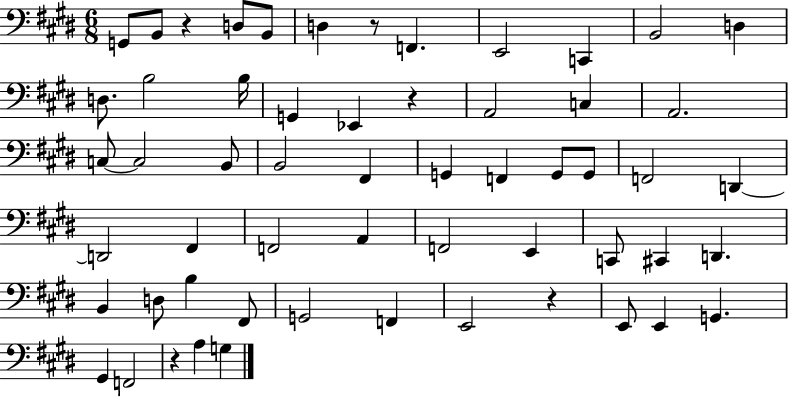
G2/e B2/e R/q D3/e B2/e D3/q R/e F2/q. E2/h C2/q B2/h D3/q D3/e. B3/h B3/s G2/q Eb2/q R/q A2/h C3/q A2/h. C3/e C3/h B2/e B2/h F#2/q G2/q F2/q G2/e G2/e F2/h D2/q D2/h F#2/q F2/h A2/q F2/h E2/q C2/e C#2/q D2/q. B2/q D3/e B3/q F#2/e G2/h F2/q E2/h R/q E2/e E2/q G2/q. G#2/q F2/h R/q A3/q G3/q